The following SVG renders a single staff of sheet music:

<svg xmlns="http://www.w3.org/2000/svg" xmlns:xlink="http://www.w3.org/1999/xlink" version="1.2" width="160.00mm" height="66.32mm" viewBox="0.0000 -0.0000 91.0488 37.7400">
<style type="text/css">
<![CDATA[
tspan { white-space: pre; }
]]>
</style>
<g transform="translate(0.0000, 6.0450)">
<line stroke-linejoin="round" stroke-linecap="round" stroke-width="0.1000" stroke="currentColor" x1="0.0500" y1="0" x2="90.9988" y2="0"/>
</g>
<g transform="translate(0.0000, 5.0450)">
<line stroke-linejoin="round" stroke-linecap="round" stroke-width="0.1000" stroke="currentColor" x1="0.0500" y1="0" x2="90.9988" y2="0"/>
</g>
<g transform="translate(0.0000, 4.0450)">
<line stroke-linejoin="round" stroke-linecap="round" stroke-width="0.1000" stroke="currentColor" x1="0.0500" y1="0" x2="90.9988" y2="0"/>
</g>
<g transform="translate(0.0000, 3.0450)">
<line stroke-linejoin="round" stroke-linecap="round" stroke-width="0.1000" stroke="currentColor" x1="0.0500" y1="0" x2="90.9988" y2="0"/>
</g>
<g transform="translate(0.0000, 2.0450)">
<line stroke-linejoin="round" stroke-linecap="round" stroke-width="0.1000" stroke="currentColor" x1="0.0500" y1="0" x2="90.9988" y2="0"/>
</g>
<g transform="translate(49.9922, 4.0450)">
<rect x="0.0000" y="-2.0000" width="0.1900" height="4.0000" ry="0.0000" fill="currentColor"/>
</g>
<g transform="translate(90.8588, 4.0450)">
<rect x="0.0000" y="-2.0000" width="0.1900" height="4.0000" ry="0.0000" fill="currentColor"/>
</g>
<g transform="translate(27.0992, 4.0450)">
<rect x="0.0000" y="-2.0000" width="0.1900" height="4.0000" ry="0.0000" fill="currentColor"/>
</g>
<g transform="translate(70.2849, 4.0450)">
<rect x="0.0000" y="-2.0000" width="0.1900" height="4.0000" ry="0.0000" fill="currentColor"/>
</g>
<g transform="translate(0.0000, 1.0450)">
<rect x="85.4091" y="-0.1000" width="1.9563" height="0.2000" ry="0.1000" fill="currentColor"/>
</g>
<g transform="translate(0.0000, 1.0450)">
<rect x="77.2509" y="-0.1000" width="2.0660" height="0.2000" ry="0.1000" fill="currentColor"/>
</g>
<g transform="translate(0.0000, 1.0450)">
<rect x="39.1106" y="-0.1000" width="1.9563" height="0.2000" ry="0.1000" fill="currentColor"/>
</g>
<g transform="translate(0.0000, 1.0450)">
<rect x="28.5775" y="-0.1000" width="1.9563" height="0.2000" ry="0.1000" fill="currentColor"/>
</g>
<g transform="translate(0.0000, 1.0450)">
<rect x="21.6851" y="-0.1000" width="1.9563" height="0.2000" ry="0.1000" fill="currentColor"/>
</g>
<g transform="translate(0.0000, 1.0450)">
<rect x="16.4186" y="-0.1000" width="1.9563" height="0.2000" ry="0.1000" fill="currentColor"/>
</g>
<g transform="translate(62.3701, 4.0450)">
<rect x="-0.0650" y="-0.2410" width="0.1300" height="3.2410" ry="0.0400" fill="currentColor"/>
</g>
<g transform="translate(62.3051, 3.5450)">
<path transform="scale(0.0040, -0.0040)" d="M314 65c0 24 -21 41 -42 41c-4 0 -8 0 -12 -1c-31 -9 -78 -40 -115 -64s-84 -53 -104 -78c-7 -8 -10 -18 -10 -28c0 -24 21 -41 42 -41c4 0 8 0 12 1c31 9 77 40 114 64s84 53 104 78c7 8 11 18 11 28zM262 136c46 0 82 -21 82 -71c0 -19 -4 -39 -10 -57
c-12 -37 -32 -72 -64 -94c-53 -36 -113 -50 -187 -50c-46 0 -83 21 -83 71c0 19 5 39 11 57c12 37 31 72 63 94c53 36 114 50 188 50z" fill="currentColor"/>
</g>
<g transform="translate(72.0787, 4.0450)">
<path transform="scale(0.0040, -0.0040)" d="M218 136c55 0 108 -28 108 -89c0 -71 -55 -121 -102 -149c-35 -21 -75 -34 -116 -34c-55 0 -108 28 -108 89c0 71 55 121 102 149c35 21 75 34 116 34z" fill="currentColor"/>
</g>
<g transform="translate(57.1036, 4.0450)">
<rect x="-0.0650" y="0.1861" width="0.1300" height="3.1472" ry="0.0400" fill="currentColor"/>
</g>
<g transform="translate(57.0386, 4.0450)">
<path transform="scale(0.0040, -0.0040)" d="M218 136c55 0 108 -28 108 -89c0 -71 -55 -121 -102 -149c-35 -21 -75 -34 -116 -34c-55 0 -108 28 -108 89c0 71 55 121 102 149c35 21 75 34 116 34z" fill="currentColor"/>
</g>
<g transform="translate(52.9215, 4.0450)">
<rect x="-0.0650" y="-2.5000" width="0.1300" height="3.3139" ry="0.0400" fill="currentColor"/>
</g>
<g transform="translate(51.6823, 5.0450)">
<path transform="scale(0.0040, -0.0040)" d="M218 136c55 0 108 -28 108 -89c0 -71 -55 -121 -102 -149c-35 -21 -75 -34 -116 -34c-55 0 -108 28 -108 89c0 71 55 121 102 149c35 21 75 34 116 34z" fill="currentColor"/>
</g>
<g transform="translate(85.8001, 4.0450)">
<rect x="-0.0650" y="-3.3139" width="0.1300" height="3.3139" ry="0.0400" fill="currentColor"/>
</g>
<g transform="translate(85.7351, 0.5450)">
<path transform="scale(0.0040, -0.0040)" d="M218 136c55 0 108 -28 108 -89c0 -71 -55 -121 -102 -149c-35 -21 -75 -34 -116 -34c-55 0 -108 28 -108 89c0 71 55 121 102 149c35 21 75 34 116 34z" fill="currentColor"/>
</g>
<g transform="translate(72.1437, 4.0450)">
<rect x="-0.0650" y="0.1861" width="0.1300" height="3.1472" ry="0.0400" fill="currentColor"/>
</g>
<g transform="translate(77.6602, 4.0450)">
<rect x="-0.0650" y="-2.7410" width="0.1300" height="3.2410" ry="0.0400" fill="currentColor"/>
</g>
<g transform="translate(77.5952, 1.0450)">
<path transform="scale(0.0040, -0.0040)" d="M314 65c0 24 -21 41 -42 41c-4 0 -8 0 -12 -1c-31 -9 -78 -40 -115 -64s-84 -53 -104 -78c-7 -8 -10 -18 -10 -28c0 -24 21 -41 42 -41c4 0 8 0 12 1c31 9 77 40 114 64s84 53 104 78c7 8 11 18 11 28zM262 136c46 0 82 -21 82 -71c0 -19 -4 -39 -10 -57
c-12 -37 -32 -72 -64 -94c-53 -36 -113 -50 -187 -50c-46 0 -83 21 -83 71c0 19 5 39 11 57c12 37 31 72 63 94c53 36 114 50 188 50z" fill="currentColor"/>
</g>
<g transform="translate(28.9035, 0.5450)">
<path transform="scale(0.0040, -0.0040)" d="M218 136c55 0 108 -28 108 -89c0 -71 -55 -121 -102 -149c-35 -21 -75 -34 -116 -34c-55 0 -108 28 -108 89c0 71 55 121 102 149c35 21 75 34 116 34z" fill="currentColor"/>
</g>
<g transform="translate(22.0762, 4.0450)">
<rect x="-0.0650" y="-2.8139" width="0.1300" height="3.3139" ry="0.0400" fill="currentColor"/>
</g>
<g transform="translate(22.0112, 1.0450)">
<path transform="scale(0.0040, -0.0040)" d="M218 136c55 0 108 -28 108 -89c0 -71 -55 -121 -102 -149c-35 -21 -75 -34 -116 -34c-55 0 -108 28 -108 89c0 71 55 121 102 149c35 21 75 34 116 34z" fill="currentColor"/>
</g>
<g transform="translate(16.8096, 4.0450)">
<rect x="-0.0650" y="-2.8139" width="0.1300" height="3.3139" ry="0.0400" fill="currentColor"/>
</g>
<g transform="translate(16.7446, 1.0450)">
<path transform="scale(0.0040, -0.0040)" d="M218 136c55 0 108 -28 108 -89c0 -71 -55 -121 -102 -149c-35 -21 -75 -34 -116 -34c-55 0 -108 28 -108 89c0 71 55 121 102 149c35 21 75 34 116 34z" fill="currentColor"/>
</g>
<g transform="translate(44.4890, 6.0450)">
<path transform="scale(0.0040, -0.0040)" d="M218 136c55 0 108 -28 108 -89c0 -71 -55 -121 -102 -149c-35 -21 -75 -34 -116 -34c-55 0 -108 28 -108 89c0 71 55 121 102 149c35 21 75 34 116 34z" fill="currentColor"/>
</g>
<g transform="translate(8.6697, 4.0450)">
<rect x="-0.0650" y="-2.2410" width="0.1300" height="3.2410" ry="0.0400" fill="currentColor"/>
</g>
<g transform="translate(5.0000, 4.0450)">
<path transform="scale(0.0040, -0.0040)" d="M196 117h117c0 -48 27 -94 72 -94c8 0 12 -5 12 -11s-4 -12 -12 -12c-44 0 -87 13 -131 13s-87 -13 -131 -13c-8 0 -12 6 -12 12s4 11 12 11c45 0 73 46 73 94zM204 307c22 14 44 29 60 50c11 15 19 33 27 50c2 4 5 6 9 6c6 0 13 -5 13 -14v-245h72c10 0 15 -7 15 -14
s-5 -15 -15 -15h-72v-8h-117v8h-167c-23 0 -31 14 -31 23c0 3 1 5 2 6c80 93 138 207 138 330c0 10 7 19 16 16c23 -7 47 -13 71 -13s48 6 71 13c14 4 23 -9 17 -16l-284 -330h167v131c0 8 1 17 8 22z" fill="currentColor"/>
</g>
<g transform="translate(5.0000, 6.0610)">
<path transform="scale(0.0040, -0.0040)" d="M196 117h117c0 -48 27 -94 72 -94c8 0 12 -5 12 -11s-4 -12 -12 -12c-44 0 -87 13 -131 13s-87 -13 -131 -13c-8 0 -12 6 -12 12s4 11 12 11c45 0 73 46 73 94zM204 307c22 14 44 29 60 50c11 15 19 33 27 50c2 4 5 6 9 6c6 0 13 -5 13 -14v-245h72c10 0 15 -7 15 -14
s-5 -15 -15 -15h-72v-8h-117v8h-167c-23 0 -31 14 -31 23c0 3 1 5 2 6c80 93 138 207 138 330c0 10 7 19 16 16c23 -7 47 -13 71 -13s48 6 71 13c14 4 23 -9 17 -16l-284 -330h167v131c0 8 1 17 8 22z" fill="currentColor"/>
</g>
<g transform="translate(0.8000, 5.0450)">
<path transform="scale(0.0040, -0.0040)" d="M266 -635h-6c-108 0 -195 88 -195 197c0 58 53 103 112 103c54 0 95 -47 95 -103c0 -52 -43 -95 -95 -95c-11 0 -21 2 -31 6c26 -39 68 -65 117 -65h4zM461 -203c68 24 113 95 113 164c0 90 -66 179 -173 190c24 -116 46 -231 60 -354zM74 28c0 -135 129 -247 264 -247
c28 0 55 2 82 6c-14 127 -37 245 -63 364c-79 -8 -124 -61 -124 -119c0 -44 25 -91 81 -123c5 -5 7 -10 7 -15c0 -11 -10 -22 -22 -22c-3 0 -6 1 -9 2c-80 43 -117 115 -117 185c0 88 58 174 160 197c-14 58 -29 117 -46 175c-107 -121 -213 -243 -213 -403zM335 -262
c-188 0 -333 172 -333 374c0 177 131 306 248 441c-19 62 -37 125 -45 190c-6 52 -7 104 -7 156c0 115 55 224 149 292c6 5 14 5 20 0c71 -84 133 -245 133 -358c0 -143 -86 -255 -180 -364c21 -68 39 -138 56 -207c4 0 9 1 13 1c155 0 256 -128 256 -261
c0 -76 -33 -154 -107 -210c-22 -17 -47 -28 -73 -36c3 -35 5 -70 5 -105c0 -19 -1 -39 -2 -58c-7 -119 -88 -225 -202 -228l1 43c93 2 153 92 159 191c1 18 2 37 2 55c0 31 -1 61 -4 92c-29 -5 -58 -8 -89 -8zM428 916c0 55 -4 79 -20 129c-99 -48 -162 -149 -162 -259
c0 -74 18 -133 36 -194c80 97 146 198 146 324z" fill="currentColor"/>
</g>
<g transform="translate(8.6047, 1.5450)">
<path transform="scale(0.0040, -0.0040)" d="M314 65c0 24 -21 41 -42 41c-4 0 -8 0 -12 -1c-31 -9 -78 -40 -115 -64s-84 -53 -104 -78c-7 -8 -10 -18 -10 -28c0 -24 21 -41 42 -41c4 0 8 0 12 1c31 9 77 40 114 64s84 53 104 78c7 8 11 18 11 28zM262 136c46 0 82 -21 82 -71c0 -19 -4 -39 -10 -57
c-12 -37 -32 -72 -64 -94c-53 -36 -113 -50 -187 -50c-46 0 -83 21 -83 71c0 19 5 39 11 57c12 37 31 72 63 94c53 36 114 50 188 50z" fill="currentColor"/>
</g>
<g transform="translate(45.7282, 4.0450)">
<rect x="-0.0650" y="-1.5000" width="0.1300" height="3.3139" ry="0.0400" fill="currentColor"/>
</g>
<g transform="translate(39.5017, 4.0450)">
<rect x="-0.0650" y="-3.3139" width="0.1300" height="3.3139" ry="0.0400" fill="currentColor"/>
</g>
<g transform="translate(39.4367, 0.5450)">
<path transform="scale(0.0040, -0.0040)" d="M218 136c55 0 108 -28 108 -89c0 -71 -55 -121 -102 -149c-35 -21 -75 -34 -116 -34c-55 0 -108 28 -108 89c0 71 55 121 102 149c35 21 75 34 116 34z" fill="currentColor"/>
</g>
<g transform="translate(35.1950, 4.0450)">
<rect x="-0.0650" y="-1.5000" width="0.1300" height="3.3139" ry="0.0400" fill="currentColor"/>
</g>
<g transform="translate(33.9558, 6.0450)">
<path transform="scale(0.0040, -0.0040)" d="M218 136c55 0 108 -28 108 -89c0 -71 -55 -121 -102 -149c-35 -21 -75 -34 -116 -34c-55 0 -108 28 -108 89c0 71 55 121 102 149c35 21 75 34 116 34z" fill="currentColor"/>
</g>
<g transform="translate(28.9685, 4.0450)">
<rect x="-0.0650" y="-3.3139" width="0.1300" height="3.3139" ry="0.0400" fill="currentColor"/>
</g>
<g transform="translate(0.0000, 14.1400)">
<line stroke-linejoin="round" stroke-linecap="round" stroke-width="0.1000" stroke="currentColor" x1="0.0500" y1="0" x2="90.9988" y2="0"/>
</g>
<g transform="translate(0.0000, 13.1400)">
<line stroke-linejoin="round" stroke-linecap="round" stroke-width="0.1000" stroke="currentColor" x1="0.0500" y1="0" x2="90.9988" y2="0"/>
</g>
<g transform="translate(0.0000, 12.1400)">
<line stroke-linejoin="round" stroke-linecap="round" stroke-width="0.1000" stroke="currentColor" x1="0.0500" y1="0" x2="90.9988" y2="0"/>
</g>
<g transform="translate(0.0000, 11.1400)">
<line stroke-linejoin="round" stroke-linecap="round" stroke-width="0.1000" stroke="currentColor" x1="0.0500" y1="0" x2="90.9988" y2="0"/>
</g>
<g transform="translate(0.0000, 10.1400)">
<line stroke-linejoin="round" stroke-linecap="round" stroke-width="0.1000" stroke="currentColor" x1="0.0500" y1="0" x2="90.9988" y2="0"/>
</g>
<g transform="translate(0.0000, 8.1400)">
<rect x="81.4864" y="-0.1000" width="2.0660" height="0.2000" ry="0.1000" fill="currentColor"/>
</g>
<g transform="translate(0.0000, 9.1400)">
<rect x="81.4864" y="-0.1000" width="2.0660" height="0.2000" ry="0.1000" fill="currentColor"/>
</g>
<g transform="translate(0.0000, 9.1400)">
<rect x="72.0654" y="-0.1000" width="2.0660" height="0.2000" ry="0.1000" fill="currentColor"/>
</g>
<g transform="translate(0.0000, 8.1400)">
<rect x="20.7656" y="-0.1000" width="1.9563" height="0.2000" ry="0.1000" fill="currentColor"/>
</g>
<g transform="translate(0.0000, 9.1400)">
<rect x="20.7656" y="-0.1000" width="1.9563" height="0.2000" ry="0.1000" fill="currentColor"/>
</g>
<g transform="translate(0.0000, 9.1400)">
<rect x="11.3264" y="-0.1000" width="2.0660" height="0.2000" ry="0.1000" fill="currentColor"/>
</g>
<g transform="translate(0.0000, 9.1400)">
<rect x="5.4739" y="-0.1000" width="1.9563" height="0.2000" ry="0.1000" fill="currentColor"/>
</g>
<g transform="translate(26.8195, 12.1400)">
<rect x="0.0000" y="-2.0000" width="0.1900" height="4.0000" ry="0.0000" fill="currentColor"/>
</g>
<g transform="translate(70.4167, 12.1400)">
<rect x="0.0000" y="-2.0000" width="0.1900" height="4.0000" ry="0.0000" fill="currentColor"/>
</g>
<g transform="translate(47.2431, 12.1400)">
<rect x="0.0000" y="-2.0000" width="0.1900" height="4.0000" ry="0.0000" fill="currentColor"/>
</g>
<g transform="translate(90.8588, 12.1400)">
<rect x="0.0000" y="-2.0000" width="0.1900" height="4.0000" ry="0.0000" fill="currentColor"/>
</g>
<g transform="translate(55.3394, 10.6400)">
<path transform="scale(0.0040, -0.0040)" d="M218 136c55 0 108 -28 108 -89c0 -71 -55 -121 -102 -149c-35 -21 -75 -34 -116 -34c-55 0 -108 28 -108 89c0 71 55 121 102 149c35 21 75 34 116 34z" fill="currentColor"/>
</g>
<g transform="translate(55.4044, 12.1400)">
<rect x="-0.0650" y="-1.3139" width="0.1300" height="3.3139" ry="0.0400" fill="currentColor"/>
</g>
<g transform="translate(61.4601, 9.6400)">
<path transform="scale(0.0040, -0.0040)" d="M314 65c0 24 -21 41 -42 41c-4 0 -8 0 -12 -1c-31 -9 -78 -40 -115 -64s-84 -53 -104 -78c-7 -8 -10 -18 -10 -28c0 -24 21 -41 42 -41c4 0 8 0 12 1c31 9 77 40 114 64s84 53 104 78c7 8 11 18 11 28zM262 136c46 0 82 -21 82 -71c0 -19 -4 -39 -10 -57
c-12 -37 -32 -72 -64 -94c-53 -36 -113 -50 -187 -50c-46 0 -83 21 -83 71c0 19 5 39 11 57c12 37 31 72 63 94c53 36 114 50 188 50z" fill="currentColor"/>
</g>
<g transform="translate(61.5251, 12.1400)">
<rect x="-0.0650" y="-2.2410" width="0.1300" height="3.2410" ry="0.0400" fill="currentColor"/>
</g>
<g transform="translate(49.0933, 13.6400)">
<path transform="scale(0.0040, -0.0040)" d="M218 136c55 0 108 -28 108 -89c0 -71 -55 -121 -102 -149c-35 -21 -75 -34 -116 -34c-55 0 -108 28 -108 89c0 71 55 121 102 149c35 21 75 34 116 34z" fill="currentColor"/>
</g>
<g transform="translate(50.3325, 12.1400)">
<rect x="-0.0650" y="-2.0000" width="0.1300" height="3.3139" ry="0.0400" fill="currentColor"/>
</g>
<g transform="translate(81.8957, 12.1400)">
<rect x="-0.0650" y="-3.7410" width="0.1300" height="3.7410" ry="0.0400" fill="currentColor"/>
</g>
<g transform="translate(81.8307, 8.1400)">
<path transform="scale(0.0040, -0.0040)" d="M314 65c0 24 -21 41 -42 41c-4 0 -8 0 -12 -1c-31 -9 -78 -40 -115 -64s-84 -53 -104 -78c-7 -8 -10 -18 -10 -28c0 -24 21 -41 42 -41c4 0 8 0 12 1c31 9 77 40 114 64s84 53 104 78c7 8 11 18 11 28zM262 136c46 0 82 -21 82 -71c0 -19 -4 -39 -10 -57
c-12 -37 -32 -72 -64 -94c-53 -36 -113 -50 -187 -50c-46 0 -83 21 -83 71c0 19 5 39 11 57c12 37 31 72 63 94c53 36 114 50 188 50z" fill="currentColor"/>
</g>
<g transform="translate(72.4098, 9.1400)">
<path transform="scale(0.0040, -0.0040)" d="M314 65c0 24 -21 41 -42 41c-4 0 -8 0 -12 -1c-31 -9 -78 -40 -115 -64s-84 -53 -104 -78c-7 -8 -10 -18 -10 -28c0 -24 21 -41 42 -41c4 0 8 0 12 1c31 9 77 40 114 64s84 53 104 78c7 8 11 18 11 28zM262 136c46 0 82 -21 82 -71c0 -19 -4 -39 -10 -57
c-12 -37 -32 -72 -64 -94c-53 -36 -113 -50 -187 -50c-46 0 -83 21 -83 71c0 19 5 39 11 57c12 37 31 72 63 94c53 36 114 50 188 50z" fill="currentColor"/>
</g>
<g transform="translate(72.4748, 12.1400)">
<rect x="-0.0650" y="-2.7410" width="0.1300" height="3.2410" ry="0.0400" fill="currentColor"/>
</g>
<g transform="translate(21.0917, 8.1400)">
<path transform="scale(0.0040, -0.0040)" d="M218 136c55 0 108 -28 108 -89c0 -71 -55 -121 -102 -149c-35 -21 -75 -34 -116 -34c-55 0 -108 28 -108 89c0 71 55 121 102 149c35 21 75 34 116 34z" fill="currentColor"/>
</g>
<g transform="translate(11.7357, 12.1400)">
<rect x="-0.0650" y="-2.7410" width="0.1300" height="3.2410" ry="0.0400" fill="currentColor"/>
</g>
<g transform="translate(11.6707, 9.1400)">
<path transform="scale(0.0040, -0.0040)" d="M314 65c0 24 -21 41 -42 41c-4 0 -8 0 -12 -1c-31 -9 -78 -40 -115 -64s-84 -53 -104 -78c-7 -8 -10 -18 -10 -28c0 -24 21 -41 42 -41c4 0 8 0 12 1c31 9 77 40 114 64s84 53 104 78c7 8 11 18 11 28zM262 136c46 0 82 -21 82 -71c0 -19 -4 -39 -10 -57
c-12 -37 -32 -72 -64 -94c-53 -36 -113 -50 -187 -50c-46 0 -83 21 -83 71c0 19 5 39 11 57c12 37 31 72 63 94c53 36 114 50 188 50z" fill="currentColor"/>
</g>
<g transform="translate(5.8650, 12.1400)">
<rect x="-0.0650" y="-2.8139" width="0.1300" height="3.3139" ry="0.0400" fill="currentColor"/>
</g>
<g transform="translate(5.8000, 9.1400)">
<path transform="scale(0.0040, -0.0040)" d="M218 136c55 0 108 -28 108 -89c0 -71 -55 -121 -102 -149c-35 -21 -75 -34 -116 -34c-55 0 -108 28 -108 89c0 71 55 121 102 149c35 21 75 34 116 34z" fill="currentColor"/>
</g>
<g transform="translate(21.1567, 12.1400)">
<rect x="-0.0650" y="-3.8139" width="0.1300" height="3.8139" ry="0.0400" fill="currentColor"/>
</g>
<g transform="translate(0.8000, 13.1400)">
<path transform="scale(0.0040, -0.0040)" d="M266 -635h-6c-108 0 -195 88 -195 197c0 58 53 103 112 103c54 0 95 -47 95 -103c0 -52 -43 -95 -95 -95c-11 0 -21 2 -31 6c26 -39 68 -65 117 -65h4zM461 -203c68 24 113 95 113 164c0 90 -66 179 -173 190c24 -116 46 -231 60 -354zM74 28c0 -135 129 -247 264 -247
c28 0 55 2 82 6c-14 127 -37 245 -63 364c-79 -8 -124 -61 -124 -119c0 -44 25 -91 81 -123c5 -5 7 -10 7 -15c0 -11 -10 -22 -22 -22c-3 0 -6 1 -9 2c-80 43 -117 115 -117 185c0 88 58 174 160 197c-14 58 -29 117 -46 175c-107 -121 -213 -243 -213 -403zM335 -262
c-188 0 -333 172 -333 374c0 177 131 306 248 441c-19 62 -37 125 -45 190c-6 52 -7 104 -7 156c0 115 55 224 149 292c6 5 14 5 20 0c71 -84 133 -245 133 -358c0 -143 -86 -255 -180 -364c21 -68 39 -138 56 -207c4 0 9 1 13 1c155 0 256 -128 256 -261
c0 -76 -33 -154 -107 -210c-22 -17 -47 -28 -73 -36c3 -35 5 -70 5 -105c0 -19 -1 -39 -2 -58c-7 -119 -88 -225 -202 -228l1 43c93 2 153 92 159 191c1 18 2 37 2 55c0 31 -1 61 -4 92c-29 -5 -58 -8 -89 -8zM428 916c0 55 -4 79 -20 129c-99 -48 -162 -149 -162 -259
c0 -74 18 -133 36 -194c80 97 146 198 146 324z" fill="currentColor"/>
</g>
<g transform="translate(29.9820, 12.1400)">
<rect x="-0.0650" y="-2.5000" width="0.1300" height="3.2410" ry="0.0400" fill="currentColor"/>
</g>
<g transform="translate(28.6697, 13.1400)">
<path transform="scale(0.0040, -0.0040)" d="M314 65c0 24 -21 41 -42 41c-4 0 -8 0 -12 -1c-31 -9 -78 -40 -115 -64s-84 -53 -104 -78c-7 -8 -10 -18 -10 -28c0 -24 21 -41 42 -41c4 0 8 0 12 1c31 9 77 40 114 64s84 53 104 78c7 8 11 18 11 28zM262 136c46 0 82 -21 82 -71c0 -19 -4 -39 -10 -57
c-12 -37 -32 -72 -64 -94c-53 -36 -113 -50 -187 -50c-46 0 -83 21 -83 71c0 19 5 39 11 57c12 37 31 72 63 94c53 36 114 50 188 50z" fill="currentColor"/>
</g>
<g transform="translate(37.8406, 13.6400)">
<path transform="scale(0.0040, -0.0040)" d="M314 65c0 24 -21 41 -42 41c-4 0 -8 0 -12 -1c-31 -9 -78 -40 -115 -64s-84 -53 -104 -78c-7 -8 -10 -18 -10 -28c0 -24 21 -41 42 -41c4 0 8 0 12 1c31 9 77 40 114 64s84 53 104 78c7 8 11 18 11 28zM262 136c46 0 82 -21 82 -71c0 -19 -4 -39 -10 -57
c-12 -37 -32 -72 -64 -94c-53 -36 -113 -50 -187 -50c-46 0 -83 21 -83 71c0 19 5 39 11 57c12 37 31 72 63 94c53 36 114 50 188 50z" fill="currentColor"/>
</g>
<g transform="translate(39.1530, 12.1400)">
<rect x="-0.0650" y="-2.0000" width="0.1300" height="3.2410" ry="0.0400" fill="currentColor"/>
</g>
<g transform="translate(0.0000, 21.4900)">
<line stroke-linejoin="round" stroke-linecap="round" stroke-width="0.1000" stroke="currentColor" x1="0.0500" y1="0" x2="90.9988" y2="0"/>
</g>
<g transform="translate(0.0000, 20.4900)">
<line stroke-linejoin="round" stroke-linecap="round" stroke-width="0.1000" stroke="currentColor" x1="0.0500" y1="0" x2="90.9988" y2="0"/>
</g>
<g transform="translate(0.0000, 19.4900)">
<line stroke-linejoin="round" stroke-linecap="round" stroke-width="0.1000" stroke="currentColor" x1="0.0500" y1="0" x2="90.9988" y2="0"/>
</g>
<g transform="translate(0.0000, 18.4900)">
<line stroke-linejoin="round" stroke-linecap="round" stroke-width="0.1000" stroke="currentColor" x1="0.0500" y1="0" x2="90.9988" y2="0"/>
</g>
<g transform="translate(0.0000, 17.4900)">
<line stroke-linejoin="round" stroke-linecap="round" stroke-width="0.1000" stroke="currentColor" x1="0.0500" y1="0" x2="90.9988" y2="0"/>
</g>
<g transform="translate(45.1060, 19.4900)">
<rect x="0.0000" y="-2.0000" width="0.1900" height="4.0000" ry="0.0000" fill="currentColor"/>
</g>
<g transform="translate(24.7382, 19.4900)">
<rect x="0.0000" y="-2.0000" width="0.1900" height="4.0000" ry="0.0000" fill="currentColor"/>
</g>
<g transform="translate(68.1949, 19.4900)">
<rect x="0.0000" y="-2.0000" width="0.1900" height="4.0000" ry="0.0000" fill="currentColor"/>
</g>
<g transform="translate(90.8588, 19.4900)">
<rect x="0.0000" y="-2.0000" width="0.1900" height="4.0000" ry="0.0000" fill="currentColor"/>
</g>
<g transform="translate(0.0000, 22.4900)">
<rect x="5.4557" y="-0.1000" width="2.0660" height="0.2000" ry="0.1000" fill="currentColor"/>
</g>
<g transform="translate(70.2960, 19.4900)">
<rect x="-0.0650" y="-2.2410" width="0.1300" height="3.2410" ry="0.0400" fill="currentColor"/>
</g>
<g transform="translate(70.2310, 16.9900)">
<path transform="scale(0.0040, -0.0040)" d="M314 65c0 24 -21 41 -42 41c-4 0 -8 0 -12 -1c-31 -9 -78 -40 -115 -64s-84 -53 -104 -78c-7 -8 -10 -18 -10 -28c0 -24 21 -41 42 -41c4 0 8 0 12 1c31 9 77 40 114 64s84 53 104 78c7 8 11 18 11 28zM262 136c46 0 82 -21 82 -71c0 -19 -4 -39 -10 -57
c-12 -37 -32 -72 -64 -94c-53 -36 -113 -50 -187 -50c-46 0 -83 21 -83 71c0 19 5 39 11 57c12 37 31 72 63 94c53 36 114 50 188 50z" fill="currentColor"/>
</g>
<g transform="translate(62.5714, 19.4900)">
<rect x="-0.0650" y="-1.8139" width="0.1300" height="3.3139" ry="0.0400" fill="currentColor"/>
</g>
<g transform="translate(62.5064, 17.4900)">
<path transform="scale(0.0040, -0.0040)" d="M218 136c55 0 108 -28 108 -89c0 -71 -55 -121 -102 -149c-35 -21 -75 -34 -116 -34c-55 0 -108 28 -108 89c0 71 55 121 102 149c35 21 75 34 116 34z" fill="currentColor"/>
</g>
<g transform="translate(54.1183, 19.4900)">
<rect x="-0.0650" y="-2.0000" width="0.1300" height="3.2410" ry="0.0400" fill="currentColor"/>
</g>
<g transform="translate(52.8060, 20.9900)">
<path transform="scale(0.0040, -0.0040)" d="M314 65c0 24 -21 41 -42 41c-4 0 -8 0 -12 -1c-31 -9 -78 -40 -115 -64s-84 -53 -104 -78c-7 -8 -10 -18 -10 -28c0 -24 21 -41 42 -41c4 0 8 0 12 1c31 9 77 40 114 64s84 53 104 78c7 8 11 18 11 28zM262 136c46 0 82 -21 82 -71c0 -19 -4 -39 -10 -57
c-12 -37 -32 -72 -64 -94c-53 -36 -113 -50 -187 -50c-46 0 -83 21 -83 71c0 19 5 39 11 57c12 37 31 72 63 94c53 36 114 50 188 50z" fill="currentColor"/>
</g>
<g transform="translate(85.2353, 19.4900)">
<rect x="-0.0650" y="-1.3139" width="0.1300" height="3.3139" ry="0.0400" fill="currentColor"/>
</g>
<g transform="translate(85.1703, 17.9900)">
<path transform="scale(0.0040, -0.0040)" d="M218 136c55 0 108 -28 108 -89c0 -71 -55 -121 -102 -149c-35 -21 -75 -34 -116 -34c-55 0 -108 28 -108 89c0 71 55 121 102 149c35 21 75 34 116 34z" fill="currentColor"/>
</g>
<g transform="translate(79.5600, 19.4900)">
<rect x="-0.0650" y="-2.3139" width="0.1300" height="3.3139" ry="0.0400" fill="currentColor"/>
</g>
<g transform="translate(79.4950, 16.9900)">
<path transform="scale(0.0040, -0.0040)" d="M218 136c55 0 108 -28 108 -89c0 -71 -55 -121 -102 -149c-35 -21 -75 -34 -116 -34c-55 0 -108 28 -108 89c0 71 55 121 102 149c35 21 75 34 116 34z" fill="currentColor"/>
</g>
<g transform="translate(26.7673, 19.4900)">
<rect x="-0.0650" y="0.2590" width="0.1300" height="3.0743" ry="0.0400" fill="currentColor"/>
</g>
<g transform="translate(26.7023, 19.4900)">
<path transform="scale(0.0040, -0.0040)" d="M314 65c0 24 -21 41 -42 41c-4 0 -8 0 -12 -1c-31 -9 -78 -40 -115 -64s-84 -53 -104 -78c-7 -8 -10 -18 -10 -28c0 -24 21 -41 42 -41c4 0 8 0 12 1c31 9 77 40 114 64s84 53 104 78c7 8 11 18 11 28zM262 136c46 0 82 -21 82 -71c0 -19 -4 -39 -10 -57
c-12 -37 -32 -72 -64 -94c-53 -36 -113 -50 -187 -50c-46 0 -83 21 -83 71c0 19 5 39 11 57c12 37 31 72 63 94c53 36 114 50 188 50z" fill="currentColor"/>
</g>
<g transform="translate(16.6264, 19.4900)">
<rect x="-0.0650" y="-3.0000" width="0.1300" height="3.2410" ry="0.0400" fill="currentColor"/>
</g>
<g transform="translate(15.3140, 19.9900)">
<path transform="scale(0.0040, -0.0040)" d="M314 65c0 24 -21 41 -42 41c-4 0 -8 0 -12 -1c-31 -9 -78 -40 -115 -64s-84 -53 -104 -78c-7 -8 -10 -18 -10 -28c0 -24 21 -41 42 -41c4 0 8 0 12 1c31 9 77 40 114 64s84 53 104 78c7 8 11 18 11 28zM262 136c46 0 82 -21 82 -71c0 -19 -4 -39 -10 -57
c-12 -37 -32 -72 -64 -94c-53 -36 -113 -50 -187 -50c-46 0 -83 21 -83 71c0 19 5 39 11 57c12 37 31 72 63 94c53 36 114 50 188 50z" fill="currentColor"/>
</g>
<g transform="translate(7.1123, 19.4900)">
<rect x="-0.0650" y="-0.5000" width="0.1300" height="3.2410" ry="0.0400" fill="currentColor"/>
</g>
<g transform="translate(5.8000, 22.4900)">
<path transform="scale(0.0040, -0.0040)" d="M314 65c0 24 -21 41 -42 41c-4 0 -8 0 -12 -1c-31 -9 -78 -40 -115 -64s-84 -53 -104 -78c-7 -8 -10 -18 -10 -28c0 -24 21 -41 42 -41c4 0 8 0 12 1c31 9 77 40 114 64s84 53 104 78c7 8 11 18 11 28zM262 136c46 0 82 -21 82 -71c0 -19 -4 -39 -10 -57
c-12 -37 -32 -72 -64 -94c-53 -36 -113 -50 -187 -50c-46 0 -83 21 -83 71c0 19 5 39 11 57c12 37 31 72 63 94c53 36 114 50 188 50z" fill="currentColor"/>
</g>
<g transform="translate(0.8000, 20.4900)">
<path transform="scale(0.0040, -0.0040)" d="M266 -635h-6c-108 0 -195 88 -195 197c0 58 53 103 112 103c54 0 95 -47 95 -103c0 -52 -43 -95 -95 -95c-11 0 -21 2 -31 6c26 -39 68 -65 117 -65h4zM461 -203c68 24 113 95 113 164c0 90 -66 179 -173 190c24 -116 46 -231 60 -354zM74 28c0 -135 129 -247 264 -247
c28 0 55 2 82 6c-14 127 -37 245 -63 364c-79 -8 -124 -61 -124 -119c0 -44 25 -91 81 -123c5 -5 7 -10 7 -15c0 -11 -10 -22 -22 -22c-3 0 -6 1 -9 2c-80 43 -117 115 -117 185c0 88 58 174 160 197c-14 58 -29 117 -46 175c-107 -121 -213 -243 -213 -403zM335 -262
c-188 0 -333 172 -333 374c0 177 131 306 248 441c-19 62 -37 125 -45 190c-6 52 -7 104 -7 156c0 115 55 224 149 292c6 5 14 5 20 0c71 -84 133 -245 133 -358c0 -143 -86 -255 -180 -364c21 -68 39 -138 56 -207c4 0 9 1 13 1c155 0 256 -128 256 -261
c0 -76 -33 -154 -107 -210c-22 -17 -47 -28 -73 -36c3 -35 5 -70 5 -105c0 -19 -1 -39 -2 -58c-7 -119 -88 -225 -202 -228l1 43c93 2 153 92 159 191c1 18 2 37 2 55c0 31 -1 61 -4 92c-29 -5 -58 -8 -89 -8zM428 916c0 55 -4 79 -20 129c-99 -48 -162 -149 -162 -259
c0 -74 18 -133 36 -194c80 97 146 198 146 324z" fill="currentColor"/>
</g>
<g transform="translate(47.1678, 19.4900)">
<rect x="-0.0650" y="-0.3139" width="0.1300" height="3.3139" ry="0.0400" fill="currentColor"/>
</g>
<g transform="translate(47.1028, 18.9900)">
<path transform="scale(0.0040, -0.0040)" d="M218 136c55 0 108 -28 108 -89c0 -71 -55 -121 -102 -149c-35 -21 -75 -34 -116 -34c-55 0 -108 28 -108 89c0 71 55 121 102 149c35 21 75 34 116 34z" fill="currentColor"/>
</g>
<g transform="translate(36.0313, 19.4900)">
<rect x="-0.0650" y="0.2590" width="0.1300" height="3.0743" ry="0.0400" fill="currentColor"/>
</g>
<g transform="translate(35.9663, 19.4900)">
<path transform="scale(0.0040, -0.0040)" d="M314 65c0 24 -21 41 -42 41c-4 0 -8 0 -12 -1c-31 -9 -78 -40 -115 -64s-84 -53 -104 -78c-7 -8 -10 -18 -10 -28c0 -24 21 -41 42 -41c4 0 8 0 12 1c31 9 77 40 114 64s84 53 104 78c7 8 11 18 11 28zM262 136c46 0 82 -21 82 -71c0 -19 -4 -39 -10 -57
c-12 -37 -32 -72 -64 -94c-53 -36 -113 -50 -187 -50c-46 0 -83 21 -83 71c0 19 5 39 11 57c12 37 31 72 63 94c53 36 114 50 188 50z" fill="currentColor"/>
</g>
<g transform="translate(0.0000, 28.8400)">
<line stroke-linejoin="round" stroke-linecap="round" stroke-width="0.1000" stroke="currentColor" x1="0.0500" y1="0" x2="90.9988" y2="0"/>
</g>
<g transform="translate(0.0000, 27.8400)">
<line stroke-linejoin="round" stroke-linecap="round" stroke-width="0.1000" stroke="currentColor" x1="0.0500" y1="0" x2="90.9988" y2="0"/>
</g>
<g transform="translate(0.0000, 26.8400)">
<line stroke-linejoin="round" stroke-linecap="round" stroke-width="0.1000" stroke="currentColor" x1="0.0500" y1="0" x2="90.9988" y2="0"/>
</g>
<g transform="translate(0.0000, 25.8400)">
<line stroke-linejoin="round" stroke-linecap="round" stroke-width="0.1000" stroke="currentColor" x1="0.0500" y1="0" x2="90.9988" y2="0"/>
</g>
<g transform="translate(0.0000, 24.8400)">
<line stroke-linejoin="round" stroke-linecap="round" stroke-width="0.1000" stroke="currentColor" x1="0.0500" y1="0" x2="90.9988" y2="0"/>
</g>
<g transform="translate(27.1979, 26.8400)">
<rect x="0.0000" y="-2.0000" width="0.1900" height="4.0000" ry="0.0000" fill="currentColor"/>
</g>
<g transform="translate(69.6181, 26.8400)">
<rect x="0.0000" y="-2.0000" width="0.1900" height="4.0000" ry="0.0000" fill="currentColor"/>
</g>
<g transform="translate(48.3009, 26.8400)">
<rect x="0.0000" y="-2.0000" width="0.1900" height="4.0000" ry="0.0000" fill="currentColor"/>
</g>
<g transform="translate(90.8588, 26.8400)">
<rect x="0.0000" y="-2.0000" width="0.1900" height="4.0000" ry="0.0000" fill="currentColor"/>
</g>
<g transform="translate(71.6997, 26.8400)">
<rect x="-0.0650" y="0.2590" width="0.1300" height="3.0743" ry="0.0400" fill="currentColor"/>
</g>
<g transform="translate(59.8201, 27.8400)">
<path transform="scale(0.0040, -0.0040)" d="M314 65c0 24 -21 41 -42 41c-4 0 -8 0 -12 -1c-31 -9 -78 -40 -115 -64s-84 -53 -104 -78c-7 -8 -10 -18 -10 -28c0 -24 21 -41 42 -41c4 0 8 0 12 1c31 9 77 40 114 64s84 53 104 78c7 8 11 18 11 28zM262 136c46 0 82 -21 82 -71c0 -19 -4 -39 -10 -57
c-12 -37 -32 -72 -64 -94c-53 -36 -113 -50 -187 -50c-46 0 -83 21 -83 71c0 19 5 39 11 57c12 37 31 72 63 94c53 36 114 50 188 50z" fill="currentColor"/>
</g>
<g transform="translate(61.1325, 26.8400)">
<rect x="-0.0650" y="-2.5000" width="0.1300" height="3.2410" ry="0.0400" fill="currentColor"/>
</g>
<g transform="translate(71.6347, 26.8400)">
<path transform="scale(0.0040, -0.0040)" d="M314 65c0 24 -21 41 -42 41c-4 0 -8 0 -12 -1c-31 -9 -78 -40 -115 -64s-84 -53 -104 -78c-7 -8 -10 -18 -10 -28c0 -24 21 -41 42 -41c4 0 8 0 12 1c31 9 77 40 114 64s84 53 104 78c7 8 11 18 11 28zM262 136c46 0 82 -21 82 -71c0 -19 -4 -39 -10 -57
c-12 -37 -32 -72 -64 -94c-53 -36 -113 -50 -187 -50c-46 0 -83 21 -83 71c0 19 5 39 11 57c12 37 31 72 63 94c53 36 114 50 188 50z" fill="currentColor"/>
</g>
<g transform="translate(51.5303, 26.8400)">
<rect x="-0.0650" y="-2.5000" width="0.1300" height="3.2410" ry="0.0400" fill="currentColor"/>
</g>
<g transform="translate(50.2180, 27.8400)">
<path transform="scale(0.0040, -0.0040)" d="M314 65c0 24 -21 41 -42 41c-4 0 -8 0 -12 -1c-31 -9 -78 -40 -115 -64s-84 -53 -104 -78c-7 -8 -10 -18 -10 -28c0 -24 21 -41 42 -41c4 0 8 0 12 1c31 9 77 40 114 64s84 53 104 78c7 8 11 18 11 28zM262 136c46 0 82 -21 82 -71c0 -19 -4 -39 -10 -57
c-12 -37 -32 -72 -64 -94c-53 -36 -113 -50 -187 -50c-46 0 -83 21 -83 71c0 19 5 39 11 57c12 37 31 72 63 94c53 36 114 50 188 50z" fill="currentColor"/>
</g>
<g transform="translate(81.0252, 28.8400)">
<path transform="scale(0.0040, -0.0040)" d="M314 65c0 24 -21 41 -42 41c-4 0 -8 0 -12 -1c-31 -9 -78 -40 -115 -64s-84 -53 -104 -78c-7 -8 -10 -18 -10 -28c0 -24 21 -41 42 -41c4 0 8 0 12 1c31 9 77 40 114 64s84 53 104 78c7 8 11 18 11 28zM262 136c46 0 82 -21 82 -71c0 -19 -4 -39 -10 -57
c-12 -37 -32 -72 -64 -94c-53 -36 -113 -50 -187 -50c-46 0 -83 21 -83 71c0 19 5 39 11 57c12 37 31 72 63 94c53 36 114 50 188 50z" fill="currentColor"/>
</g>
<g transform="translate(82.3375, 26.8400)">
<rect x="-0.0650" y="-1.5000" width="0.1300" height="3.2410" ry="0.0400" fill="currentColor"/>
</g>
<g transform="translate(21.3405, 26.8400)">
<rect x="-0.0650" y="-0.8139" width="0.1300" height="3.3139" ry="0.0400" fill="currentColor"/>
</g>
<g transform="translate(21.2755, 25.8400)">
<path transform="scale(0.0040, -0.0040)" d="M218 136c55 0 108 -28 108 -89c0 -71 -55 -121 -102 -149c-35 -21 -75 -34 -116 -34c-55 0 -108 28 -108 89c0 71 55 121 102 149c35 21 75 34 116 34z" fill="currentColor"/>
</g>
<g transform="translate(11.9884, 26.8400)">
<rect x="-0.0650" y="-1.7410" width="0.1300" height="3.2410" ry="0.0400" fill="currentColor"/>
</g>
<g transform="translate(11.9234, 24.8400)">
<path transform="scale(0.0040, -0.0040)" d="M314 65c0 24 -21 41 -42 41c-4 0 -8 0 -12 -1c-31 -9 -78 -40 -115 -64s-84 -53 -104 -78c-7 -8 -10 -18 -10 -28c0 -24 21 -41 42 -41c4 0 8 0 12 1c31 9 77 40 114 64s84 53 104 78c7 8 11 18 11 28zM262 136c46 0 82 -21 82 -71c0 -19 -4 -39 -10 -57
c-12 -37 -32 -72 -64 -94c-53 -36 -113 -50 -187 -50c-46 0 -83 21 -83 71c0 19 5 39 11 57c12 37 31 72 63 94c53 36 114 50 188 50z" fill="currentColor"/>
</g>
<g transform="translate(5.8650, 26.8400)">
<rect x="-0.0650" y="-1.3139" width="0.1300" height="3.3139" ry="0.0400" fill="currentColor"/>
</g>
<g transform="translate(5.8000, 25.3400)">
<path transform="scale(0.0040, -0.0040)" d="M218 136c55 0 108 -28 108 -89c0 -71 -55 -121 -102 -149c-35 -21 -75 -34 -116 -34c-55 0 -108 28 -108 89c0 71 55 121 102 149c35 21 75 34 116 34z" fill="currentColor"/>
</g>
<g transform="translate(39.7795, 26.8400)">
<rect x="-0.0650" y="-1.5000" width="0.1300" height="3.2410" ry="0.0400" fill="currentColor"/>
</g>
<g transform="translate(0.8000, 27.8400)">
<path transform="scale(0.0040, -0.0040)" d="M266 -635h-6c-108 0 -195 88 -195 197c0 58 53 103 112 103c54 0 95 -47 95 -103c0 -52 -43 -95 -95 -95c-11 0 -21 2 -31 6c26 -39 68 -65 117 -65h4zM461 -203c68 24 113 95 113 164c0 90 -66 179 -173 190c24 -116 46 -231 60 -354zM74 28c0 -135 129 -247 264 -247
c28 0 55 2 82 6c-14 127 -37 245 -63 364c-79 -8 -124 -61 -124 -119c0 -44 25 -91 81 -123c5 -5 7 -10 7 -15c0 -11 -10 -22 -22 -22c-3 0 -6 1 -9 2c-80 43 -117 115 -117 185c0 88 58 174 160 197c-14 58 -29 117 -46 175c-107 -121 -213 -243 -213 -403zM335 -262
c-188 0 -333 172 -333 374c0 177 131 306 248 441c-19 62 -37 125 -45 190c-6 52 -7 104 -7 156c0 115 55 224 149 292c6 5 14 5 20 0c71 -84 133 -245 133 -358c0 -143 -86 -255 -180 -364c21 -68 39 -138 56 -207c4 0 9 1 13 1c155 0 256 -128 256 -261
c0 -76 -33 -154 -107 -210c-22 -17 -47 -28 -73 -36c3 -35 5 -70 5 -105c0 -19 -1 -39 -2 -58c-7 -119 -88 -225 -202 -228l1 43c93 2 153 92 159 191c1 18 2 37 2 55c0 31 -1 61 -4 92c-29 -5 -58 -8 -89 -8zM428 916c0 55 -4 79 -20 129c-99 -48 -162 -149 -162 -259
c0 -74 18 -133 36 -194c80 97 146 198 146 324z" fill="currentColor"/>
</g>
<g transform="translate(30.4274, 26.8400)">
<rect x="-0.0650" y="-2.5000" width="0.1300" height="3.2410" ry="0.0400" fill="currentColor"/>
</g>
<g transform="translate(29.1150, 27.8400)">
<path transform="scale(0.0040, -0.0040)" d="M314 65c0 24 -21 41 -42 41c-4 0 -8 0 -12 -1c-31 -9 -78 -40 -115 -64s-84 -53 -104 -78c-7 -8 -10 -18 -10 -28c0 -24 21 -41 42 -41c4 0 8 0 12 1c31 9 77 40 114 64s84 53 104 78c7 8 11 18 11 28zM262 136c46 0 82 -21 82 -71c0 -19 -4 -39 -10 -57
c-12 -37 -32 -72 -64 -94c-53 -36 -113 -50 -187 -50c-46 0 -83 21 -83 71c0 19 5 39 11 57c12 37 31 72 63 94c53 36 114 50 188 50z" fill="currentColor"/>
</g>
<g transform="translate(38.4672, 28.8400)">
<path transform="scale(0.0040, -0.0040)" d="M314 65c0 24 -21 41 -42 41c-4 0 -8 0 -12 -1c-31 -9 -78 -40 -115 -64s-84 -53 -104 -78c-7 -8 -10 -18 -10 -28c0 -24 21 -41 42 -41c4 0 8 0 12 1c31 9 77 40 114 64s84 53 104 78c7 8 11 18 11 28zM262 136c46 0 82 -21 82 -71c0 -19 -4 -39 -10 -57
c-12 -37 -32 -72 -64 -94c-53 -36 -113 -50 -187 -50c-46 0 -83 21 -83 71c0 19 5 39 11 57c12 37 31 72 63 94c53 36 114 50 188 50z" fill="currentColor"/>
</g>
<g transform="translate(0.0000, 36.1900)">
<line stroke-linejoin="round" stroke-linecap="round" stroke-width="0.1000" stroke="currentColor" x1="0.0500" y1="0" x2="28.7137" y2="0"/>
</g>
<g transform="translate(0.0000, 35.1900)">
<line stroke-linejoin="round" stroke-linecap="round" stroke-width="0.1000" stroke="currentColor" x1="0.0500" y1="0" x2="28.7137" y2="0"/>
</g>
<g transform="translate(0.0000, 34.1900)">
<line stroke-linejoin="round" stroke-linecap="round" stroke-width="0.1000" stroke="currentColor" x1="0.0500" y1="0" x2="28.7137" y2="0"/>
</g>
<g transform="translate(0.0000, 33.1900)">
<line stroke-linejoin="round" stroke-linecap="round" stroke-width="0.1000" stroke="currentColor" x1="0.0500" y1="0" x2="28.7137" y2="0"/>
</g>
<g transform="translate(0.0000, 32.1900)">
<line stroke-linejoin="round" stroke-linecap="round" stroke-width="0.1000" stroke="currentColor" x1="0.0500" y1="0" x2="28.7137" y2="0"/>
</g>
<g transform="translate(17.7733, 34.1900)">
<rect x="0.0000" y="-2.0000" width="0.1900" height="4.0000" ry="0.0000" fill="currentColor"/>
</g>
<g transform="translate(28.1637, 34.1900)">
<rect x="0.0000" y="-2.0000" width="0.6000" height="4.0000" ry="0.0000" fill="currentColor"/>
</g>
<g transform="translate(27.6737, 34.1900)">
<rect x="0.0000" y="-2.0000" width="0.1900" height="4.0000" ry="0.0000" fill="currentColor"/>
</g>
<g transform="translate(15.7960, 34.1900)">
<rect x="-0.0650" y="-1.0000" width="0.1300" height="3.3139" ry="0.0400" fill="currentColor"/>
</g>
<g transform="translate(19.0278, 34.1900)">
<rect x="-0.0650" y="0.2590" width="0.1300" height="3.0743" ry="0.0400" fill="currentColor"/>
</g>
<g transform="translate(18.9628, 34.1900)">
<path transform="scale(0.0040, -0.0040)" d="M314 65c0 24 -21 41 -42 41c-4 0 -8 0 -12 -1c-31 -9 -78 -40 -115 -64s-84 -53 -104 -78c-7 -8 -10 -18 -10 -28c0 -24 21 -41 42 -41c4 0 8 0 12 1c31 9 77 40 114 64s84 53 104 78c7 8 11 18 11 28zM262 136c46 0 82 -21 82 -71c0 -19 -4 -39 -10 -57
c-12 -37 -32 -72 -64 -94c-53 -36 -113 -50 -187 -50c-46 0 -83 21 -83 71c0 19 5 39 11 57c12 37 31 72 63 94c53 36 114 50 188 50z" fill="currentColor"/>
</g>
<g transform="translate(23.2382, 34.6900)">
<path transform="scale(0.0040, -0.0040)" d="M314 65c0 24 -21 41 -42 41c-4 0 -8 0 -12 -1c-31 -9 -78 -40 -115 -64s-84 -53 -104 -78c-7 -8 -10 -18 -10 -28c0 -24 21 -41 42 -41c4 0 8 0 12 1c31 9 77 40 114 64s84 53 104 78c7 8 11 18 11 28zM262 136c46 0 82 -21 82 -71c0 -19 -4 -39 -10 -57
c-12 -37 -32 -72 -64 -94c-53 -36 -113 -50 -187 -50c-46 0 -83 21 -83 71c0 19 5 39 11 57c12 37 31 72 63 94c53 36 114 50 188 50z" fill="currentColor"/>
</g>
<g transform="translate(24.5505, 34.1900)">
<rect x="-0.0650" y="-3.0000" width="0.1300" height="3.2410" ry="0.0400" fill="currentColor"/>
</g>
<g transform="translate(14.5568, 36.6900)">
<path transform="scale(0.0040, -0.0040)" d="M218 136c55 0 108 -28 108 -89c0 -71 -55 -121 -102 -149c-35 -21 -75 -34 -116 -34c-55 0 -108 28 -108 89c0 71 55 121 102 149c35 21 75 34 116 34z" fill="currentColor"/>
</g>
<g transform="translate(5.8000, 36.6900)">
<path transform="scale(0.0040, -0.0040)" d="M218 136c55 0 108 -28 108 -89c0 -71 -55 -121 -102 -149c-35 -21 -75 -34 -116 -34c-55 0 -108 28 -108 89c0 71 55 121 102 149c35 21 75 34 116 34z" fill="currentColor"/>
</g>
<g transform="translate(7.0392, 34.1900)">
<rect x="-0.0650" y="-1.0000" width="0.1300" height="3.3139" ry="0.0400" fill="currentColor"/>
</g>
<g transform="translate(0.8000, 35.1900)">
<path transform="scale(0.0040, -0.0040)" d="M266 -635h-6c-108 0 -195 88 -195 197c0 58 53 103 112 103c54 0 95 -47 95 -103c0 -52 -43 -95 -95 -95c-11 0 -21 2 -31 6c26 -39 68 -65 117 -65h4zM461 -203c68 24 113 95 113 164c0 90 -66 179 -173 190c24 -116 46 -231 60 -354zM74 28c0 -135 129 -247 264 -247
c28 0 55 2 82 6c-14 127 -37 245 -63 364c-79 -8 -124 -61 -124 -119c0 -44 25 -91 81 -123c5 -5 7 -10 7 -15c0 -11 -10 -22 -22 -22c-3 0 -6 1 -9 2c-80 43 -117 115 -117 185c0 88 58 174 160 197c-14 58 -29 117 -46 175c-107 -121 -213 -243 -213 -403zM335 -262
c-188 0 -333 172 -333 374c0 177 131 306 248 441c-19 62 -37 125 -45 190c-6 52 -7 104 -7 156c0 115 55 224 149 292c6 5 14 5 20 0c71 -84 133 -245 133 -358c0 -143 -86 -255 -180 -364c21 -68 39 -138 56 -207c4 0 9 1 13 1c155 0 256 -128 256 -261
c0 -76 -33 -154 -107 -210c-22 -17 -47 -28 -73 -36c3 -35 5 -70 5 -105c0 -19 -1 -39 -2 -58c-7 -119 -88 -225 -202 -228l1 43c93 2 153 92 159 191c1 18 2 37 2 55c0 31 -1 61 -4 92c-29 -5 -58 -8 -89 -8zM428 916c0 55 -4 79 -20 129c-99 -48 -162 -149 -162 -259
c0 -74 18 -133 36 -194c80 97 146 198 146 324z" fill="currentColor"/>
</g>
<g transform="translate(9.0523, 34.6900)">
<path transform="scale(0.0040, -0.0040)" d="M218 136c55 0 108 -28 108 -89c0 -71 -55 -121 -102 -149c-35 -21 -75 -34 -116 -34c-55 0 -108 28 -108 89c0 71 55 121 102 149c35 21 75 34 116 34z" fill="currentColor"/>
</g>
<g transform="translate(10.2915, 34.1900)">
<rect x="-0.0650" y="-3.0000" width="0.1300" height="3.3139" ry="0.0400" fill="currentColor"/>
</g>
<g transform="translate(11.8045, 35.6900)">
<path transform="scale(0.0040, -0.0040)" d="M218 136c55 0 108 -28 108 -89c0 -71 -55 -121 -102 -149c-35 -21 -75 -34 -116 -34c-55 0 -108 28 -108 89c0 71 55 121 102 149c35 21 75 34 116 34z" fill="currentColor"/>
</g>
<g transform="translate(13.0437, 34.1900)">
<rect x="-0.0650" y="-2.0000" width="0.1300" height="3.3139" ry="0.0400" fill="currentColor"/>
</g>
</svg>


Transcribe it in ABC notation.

X:1
T:
M:4/4
L:1/8
K:C
g4 a2 a2 | b2 E2 b2 E2 | G2 B2 c4 | B2 a4 b2 |
a2 a4 c'2 | G4 F4 | F2 e2 g4 | a4 c'4 |
C4 A4 | B4 B4 | c2 F4 f2 | g4 g2 e2 |
e2 f4 d2 | G4 E4 | G4 G4 | B4 E4 |
D2 A2 F2 D2 | B4 A4 |]